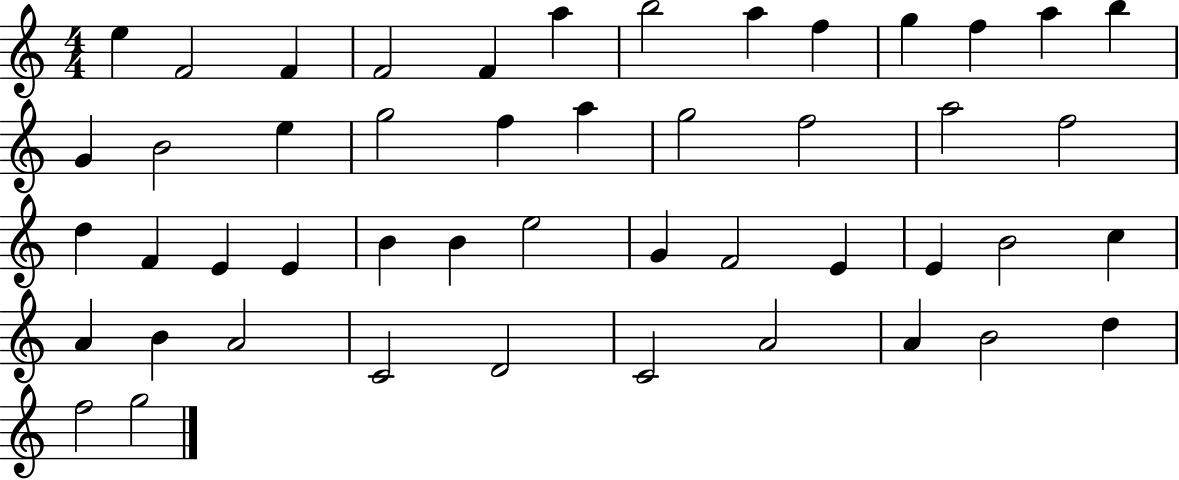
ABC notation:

X:1
T:
M:4/4
L:1/8
K:C
e2 F4 F2 | F4 F2 a2 | b4 a2 f2 | g2 f2 a2 b2 |
G2 B4 e2 | g4 f2 a2 | g4 f4 | a4 f4 |
d2 F2 E2 E2 | B2 B2 e4 | G2 F4 E2 | E2 B4 c2 |
A2 B2 A4 | C4 D4 | C4 A4 | A2 B4 d2 |
f4 g4 |]